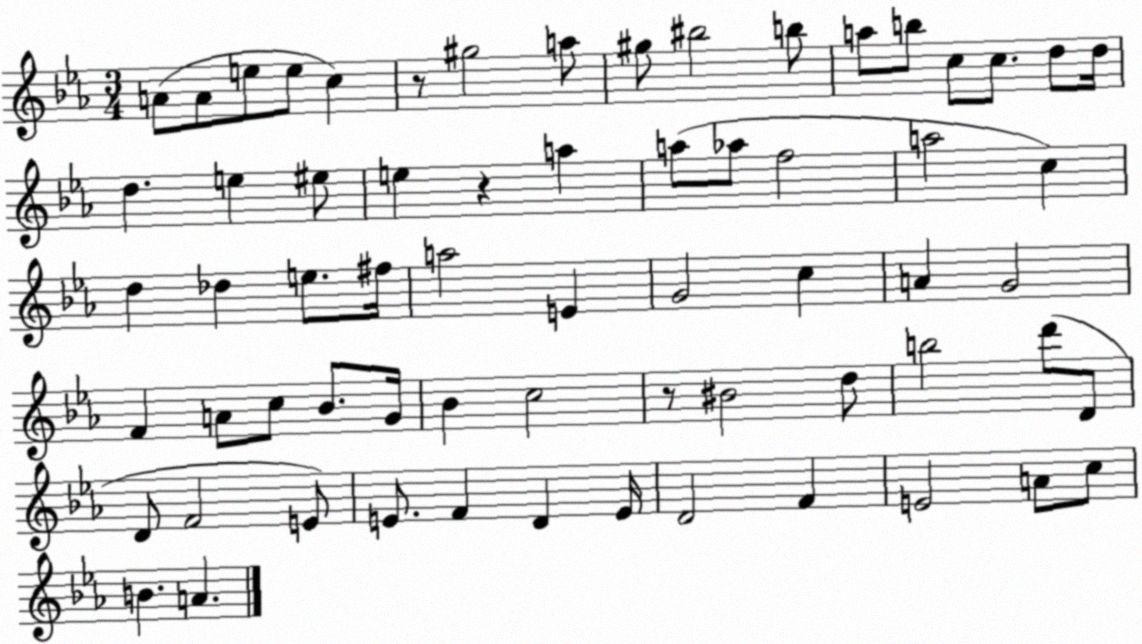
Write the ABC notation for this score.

X:1
T:
M:3/4
L:1/8
K:Eb
(=A =A =e =e c2) | z ^g4 =a | ^g ^b4 =b | =a =b c c3/2 d d/2 |
d3 =e2 ^e | =e2 z2 =a2 | (=a _a f4 | =a4 c2) |
d2 _d2 =e3/2 ^f/2 | =a4 =E2 | G4 c2 | =A2 G4 |
F2 =A c B3/2 G/2 | B2 c4 | z ^B4 d | =b4 (d' D |
D F4 =E) | =E3/2 F2 D2 =E/2 | D4 F2 | =E4 =A c |
=B3 =A3 |]